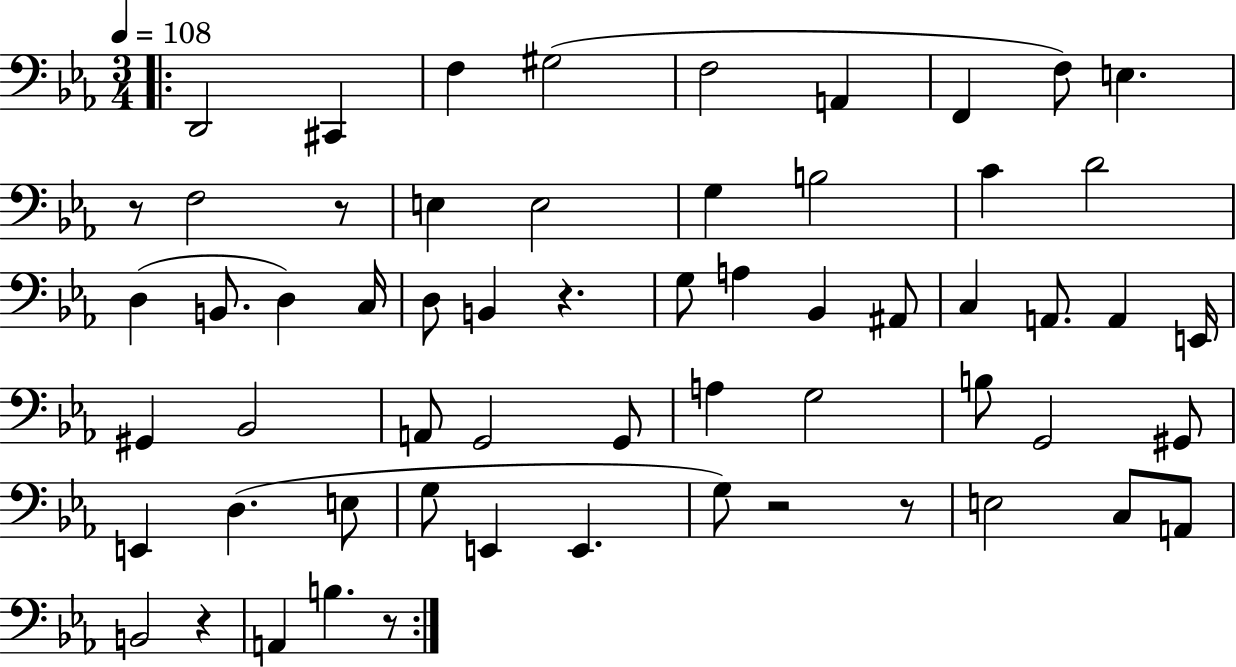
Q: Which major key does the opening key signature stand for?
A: Eb major